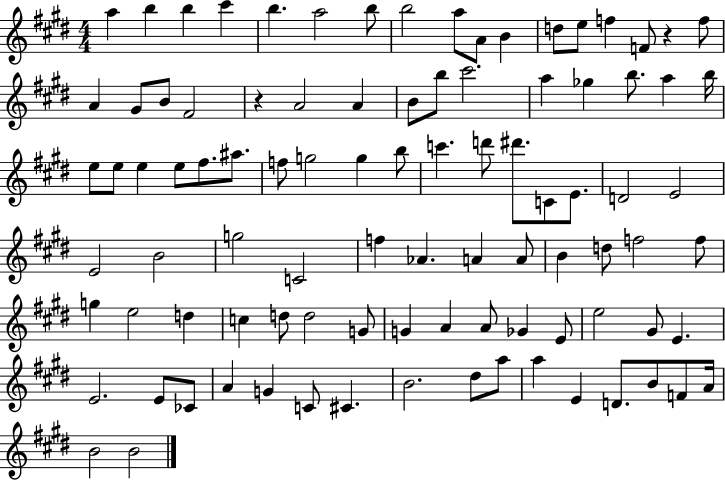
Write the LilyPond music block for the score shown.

{
  \clef treble
  \numericTimeSignature
  \time 4/4
  \key e \major
  a''4 b''4 b''4 cis'''4 | b''4. a''2 b''8 | b''2 a''8 a'8 b'4 | d''8 e''8 f''4 f'8 r4 f''8 | \break a'4 gis'8 b'8 fis'2 | r4 a'2 a'4 | b'8 b''8 cis'''2. | a''4 ges''4 b''8. a''4 b''16 | \break e''8 e''8 e''4 e''8 fis''8. ais''8. | f''8 g''2 g''4 b''8 | c'''4. d'''8 dis'''8. c'8 e'8. | d'2 e'2 | \break e'2 b'2 | g''2 c'2 | f''4 aes'4. a'4 a'8 | b'4 d''8 f''2 f''8 | \break g''4 e''2 d''4 | c''4 d''8 d''2 g'8 | g'4 a'4 a'8 ges'4 e'8 | e''2 gis'8 e'4. | \break e'2. e'8 ces'8 | a'4 g'4 c'8 cis'4. | b'2. dis''8 a''8 | a''4 e'4 d'8. b'8 f'8 a'16 | \break b'2 b'2 | \bar "|."
}